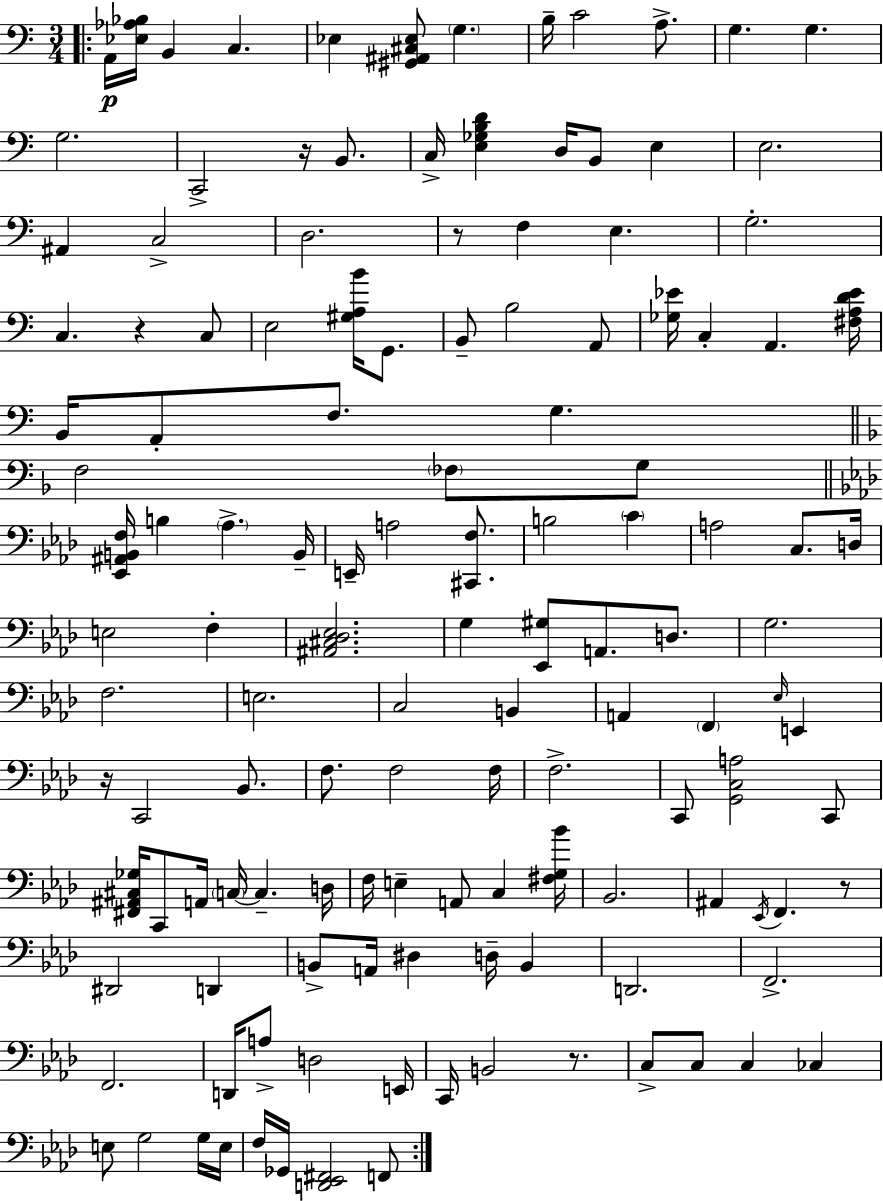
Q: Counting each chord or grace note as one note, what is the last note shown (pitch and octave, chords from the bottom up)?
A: F2